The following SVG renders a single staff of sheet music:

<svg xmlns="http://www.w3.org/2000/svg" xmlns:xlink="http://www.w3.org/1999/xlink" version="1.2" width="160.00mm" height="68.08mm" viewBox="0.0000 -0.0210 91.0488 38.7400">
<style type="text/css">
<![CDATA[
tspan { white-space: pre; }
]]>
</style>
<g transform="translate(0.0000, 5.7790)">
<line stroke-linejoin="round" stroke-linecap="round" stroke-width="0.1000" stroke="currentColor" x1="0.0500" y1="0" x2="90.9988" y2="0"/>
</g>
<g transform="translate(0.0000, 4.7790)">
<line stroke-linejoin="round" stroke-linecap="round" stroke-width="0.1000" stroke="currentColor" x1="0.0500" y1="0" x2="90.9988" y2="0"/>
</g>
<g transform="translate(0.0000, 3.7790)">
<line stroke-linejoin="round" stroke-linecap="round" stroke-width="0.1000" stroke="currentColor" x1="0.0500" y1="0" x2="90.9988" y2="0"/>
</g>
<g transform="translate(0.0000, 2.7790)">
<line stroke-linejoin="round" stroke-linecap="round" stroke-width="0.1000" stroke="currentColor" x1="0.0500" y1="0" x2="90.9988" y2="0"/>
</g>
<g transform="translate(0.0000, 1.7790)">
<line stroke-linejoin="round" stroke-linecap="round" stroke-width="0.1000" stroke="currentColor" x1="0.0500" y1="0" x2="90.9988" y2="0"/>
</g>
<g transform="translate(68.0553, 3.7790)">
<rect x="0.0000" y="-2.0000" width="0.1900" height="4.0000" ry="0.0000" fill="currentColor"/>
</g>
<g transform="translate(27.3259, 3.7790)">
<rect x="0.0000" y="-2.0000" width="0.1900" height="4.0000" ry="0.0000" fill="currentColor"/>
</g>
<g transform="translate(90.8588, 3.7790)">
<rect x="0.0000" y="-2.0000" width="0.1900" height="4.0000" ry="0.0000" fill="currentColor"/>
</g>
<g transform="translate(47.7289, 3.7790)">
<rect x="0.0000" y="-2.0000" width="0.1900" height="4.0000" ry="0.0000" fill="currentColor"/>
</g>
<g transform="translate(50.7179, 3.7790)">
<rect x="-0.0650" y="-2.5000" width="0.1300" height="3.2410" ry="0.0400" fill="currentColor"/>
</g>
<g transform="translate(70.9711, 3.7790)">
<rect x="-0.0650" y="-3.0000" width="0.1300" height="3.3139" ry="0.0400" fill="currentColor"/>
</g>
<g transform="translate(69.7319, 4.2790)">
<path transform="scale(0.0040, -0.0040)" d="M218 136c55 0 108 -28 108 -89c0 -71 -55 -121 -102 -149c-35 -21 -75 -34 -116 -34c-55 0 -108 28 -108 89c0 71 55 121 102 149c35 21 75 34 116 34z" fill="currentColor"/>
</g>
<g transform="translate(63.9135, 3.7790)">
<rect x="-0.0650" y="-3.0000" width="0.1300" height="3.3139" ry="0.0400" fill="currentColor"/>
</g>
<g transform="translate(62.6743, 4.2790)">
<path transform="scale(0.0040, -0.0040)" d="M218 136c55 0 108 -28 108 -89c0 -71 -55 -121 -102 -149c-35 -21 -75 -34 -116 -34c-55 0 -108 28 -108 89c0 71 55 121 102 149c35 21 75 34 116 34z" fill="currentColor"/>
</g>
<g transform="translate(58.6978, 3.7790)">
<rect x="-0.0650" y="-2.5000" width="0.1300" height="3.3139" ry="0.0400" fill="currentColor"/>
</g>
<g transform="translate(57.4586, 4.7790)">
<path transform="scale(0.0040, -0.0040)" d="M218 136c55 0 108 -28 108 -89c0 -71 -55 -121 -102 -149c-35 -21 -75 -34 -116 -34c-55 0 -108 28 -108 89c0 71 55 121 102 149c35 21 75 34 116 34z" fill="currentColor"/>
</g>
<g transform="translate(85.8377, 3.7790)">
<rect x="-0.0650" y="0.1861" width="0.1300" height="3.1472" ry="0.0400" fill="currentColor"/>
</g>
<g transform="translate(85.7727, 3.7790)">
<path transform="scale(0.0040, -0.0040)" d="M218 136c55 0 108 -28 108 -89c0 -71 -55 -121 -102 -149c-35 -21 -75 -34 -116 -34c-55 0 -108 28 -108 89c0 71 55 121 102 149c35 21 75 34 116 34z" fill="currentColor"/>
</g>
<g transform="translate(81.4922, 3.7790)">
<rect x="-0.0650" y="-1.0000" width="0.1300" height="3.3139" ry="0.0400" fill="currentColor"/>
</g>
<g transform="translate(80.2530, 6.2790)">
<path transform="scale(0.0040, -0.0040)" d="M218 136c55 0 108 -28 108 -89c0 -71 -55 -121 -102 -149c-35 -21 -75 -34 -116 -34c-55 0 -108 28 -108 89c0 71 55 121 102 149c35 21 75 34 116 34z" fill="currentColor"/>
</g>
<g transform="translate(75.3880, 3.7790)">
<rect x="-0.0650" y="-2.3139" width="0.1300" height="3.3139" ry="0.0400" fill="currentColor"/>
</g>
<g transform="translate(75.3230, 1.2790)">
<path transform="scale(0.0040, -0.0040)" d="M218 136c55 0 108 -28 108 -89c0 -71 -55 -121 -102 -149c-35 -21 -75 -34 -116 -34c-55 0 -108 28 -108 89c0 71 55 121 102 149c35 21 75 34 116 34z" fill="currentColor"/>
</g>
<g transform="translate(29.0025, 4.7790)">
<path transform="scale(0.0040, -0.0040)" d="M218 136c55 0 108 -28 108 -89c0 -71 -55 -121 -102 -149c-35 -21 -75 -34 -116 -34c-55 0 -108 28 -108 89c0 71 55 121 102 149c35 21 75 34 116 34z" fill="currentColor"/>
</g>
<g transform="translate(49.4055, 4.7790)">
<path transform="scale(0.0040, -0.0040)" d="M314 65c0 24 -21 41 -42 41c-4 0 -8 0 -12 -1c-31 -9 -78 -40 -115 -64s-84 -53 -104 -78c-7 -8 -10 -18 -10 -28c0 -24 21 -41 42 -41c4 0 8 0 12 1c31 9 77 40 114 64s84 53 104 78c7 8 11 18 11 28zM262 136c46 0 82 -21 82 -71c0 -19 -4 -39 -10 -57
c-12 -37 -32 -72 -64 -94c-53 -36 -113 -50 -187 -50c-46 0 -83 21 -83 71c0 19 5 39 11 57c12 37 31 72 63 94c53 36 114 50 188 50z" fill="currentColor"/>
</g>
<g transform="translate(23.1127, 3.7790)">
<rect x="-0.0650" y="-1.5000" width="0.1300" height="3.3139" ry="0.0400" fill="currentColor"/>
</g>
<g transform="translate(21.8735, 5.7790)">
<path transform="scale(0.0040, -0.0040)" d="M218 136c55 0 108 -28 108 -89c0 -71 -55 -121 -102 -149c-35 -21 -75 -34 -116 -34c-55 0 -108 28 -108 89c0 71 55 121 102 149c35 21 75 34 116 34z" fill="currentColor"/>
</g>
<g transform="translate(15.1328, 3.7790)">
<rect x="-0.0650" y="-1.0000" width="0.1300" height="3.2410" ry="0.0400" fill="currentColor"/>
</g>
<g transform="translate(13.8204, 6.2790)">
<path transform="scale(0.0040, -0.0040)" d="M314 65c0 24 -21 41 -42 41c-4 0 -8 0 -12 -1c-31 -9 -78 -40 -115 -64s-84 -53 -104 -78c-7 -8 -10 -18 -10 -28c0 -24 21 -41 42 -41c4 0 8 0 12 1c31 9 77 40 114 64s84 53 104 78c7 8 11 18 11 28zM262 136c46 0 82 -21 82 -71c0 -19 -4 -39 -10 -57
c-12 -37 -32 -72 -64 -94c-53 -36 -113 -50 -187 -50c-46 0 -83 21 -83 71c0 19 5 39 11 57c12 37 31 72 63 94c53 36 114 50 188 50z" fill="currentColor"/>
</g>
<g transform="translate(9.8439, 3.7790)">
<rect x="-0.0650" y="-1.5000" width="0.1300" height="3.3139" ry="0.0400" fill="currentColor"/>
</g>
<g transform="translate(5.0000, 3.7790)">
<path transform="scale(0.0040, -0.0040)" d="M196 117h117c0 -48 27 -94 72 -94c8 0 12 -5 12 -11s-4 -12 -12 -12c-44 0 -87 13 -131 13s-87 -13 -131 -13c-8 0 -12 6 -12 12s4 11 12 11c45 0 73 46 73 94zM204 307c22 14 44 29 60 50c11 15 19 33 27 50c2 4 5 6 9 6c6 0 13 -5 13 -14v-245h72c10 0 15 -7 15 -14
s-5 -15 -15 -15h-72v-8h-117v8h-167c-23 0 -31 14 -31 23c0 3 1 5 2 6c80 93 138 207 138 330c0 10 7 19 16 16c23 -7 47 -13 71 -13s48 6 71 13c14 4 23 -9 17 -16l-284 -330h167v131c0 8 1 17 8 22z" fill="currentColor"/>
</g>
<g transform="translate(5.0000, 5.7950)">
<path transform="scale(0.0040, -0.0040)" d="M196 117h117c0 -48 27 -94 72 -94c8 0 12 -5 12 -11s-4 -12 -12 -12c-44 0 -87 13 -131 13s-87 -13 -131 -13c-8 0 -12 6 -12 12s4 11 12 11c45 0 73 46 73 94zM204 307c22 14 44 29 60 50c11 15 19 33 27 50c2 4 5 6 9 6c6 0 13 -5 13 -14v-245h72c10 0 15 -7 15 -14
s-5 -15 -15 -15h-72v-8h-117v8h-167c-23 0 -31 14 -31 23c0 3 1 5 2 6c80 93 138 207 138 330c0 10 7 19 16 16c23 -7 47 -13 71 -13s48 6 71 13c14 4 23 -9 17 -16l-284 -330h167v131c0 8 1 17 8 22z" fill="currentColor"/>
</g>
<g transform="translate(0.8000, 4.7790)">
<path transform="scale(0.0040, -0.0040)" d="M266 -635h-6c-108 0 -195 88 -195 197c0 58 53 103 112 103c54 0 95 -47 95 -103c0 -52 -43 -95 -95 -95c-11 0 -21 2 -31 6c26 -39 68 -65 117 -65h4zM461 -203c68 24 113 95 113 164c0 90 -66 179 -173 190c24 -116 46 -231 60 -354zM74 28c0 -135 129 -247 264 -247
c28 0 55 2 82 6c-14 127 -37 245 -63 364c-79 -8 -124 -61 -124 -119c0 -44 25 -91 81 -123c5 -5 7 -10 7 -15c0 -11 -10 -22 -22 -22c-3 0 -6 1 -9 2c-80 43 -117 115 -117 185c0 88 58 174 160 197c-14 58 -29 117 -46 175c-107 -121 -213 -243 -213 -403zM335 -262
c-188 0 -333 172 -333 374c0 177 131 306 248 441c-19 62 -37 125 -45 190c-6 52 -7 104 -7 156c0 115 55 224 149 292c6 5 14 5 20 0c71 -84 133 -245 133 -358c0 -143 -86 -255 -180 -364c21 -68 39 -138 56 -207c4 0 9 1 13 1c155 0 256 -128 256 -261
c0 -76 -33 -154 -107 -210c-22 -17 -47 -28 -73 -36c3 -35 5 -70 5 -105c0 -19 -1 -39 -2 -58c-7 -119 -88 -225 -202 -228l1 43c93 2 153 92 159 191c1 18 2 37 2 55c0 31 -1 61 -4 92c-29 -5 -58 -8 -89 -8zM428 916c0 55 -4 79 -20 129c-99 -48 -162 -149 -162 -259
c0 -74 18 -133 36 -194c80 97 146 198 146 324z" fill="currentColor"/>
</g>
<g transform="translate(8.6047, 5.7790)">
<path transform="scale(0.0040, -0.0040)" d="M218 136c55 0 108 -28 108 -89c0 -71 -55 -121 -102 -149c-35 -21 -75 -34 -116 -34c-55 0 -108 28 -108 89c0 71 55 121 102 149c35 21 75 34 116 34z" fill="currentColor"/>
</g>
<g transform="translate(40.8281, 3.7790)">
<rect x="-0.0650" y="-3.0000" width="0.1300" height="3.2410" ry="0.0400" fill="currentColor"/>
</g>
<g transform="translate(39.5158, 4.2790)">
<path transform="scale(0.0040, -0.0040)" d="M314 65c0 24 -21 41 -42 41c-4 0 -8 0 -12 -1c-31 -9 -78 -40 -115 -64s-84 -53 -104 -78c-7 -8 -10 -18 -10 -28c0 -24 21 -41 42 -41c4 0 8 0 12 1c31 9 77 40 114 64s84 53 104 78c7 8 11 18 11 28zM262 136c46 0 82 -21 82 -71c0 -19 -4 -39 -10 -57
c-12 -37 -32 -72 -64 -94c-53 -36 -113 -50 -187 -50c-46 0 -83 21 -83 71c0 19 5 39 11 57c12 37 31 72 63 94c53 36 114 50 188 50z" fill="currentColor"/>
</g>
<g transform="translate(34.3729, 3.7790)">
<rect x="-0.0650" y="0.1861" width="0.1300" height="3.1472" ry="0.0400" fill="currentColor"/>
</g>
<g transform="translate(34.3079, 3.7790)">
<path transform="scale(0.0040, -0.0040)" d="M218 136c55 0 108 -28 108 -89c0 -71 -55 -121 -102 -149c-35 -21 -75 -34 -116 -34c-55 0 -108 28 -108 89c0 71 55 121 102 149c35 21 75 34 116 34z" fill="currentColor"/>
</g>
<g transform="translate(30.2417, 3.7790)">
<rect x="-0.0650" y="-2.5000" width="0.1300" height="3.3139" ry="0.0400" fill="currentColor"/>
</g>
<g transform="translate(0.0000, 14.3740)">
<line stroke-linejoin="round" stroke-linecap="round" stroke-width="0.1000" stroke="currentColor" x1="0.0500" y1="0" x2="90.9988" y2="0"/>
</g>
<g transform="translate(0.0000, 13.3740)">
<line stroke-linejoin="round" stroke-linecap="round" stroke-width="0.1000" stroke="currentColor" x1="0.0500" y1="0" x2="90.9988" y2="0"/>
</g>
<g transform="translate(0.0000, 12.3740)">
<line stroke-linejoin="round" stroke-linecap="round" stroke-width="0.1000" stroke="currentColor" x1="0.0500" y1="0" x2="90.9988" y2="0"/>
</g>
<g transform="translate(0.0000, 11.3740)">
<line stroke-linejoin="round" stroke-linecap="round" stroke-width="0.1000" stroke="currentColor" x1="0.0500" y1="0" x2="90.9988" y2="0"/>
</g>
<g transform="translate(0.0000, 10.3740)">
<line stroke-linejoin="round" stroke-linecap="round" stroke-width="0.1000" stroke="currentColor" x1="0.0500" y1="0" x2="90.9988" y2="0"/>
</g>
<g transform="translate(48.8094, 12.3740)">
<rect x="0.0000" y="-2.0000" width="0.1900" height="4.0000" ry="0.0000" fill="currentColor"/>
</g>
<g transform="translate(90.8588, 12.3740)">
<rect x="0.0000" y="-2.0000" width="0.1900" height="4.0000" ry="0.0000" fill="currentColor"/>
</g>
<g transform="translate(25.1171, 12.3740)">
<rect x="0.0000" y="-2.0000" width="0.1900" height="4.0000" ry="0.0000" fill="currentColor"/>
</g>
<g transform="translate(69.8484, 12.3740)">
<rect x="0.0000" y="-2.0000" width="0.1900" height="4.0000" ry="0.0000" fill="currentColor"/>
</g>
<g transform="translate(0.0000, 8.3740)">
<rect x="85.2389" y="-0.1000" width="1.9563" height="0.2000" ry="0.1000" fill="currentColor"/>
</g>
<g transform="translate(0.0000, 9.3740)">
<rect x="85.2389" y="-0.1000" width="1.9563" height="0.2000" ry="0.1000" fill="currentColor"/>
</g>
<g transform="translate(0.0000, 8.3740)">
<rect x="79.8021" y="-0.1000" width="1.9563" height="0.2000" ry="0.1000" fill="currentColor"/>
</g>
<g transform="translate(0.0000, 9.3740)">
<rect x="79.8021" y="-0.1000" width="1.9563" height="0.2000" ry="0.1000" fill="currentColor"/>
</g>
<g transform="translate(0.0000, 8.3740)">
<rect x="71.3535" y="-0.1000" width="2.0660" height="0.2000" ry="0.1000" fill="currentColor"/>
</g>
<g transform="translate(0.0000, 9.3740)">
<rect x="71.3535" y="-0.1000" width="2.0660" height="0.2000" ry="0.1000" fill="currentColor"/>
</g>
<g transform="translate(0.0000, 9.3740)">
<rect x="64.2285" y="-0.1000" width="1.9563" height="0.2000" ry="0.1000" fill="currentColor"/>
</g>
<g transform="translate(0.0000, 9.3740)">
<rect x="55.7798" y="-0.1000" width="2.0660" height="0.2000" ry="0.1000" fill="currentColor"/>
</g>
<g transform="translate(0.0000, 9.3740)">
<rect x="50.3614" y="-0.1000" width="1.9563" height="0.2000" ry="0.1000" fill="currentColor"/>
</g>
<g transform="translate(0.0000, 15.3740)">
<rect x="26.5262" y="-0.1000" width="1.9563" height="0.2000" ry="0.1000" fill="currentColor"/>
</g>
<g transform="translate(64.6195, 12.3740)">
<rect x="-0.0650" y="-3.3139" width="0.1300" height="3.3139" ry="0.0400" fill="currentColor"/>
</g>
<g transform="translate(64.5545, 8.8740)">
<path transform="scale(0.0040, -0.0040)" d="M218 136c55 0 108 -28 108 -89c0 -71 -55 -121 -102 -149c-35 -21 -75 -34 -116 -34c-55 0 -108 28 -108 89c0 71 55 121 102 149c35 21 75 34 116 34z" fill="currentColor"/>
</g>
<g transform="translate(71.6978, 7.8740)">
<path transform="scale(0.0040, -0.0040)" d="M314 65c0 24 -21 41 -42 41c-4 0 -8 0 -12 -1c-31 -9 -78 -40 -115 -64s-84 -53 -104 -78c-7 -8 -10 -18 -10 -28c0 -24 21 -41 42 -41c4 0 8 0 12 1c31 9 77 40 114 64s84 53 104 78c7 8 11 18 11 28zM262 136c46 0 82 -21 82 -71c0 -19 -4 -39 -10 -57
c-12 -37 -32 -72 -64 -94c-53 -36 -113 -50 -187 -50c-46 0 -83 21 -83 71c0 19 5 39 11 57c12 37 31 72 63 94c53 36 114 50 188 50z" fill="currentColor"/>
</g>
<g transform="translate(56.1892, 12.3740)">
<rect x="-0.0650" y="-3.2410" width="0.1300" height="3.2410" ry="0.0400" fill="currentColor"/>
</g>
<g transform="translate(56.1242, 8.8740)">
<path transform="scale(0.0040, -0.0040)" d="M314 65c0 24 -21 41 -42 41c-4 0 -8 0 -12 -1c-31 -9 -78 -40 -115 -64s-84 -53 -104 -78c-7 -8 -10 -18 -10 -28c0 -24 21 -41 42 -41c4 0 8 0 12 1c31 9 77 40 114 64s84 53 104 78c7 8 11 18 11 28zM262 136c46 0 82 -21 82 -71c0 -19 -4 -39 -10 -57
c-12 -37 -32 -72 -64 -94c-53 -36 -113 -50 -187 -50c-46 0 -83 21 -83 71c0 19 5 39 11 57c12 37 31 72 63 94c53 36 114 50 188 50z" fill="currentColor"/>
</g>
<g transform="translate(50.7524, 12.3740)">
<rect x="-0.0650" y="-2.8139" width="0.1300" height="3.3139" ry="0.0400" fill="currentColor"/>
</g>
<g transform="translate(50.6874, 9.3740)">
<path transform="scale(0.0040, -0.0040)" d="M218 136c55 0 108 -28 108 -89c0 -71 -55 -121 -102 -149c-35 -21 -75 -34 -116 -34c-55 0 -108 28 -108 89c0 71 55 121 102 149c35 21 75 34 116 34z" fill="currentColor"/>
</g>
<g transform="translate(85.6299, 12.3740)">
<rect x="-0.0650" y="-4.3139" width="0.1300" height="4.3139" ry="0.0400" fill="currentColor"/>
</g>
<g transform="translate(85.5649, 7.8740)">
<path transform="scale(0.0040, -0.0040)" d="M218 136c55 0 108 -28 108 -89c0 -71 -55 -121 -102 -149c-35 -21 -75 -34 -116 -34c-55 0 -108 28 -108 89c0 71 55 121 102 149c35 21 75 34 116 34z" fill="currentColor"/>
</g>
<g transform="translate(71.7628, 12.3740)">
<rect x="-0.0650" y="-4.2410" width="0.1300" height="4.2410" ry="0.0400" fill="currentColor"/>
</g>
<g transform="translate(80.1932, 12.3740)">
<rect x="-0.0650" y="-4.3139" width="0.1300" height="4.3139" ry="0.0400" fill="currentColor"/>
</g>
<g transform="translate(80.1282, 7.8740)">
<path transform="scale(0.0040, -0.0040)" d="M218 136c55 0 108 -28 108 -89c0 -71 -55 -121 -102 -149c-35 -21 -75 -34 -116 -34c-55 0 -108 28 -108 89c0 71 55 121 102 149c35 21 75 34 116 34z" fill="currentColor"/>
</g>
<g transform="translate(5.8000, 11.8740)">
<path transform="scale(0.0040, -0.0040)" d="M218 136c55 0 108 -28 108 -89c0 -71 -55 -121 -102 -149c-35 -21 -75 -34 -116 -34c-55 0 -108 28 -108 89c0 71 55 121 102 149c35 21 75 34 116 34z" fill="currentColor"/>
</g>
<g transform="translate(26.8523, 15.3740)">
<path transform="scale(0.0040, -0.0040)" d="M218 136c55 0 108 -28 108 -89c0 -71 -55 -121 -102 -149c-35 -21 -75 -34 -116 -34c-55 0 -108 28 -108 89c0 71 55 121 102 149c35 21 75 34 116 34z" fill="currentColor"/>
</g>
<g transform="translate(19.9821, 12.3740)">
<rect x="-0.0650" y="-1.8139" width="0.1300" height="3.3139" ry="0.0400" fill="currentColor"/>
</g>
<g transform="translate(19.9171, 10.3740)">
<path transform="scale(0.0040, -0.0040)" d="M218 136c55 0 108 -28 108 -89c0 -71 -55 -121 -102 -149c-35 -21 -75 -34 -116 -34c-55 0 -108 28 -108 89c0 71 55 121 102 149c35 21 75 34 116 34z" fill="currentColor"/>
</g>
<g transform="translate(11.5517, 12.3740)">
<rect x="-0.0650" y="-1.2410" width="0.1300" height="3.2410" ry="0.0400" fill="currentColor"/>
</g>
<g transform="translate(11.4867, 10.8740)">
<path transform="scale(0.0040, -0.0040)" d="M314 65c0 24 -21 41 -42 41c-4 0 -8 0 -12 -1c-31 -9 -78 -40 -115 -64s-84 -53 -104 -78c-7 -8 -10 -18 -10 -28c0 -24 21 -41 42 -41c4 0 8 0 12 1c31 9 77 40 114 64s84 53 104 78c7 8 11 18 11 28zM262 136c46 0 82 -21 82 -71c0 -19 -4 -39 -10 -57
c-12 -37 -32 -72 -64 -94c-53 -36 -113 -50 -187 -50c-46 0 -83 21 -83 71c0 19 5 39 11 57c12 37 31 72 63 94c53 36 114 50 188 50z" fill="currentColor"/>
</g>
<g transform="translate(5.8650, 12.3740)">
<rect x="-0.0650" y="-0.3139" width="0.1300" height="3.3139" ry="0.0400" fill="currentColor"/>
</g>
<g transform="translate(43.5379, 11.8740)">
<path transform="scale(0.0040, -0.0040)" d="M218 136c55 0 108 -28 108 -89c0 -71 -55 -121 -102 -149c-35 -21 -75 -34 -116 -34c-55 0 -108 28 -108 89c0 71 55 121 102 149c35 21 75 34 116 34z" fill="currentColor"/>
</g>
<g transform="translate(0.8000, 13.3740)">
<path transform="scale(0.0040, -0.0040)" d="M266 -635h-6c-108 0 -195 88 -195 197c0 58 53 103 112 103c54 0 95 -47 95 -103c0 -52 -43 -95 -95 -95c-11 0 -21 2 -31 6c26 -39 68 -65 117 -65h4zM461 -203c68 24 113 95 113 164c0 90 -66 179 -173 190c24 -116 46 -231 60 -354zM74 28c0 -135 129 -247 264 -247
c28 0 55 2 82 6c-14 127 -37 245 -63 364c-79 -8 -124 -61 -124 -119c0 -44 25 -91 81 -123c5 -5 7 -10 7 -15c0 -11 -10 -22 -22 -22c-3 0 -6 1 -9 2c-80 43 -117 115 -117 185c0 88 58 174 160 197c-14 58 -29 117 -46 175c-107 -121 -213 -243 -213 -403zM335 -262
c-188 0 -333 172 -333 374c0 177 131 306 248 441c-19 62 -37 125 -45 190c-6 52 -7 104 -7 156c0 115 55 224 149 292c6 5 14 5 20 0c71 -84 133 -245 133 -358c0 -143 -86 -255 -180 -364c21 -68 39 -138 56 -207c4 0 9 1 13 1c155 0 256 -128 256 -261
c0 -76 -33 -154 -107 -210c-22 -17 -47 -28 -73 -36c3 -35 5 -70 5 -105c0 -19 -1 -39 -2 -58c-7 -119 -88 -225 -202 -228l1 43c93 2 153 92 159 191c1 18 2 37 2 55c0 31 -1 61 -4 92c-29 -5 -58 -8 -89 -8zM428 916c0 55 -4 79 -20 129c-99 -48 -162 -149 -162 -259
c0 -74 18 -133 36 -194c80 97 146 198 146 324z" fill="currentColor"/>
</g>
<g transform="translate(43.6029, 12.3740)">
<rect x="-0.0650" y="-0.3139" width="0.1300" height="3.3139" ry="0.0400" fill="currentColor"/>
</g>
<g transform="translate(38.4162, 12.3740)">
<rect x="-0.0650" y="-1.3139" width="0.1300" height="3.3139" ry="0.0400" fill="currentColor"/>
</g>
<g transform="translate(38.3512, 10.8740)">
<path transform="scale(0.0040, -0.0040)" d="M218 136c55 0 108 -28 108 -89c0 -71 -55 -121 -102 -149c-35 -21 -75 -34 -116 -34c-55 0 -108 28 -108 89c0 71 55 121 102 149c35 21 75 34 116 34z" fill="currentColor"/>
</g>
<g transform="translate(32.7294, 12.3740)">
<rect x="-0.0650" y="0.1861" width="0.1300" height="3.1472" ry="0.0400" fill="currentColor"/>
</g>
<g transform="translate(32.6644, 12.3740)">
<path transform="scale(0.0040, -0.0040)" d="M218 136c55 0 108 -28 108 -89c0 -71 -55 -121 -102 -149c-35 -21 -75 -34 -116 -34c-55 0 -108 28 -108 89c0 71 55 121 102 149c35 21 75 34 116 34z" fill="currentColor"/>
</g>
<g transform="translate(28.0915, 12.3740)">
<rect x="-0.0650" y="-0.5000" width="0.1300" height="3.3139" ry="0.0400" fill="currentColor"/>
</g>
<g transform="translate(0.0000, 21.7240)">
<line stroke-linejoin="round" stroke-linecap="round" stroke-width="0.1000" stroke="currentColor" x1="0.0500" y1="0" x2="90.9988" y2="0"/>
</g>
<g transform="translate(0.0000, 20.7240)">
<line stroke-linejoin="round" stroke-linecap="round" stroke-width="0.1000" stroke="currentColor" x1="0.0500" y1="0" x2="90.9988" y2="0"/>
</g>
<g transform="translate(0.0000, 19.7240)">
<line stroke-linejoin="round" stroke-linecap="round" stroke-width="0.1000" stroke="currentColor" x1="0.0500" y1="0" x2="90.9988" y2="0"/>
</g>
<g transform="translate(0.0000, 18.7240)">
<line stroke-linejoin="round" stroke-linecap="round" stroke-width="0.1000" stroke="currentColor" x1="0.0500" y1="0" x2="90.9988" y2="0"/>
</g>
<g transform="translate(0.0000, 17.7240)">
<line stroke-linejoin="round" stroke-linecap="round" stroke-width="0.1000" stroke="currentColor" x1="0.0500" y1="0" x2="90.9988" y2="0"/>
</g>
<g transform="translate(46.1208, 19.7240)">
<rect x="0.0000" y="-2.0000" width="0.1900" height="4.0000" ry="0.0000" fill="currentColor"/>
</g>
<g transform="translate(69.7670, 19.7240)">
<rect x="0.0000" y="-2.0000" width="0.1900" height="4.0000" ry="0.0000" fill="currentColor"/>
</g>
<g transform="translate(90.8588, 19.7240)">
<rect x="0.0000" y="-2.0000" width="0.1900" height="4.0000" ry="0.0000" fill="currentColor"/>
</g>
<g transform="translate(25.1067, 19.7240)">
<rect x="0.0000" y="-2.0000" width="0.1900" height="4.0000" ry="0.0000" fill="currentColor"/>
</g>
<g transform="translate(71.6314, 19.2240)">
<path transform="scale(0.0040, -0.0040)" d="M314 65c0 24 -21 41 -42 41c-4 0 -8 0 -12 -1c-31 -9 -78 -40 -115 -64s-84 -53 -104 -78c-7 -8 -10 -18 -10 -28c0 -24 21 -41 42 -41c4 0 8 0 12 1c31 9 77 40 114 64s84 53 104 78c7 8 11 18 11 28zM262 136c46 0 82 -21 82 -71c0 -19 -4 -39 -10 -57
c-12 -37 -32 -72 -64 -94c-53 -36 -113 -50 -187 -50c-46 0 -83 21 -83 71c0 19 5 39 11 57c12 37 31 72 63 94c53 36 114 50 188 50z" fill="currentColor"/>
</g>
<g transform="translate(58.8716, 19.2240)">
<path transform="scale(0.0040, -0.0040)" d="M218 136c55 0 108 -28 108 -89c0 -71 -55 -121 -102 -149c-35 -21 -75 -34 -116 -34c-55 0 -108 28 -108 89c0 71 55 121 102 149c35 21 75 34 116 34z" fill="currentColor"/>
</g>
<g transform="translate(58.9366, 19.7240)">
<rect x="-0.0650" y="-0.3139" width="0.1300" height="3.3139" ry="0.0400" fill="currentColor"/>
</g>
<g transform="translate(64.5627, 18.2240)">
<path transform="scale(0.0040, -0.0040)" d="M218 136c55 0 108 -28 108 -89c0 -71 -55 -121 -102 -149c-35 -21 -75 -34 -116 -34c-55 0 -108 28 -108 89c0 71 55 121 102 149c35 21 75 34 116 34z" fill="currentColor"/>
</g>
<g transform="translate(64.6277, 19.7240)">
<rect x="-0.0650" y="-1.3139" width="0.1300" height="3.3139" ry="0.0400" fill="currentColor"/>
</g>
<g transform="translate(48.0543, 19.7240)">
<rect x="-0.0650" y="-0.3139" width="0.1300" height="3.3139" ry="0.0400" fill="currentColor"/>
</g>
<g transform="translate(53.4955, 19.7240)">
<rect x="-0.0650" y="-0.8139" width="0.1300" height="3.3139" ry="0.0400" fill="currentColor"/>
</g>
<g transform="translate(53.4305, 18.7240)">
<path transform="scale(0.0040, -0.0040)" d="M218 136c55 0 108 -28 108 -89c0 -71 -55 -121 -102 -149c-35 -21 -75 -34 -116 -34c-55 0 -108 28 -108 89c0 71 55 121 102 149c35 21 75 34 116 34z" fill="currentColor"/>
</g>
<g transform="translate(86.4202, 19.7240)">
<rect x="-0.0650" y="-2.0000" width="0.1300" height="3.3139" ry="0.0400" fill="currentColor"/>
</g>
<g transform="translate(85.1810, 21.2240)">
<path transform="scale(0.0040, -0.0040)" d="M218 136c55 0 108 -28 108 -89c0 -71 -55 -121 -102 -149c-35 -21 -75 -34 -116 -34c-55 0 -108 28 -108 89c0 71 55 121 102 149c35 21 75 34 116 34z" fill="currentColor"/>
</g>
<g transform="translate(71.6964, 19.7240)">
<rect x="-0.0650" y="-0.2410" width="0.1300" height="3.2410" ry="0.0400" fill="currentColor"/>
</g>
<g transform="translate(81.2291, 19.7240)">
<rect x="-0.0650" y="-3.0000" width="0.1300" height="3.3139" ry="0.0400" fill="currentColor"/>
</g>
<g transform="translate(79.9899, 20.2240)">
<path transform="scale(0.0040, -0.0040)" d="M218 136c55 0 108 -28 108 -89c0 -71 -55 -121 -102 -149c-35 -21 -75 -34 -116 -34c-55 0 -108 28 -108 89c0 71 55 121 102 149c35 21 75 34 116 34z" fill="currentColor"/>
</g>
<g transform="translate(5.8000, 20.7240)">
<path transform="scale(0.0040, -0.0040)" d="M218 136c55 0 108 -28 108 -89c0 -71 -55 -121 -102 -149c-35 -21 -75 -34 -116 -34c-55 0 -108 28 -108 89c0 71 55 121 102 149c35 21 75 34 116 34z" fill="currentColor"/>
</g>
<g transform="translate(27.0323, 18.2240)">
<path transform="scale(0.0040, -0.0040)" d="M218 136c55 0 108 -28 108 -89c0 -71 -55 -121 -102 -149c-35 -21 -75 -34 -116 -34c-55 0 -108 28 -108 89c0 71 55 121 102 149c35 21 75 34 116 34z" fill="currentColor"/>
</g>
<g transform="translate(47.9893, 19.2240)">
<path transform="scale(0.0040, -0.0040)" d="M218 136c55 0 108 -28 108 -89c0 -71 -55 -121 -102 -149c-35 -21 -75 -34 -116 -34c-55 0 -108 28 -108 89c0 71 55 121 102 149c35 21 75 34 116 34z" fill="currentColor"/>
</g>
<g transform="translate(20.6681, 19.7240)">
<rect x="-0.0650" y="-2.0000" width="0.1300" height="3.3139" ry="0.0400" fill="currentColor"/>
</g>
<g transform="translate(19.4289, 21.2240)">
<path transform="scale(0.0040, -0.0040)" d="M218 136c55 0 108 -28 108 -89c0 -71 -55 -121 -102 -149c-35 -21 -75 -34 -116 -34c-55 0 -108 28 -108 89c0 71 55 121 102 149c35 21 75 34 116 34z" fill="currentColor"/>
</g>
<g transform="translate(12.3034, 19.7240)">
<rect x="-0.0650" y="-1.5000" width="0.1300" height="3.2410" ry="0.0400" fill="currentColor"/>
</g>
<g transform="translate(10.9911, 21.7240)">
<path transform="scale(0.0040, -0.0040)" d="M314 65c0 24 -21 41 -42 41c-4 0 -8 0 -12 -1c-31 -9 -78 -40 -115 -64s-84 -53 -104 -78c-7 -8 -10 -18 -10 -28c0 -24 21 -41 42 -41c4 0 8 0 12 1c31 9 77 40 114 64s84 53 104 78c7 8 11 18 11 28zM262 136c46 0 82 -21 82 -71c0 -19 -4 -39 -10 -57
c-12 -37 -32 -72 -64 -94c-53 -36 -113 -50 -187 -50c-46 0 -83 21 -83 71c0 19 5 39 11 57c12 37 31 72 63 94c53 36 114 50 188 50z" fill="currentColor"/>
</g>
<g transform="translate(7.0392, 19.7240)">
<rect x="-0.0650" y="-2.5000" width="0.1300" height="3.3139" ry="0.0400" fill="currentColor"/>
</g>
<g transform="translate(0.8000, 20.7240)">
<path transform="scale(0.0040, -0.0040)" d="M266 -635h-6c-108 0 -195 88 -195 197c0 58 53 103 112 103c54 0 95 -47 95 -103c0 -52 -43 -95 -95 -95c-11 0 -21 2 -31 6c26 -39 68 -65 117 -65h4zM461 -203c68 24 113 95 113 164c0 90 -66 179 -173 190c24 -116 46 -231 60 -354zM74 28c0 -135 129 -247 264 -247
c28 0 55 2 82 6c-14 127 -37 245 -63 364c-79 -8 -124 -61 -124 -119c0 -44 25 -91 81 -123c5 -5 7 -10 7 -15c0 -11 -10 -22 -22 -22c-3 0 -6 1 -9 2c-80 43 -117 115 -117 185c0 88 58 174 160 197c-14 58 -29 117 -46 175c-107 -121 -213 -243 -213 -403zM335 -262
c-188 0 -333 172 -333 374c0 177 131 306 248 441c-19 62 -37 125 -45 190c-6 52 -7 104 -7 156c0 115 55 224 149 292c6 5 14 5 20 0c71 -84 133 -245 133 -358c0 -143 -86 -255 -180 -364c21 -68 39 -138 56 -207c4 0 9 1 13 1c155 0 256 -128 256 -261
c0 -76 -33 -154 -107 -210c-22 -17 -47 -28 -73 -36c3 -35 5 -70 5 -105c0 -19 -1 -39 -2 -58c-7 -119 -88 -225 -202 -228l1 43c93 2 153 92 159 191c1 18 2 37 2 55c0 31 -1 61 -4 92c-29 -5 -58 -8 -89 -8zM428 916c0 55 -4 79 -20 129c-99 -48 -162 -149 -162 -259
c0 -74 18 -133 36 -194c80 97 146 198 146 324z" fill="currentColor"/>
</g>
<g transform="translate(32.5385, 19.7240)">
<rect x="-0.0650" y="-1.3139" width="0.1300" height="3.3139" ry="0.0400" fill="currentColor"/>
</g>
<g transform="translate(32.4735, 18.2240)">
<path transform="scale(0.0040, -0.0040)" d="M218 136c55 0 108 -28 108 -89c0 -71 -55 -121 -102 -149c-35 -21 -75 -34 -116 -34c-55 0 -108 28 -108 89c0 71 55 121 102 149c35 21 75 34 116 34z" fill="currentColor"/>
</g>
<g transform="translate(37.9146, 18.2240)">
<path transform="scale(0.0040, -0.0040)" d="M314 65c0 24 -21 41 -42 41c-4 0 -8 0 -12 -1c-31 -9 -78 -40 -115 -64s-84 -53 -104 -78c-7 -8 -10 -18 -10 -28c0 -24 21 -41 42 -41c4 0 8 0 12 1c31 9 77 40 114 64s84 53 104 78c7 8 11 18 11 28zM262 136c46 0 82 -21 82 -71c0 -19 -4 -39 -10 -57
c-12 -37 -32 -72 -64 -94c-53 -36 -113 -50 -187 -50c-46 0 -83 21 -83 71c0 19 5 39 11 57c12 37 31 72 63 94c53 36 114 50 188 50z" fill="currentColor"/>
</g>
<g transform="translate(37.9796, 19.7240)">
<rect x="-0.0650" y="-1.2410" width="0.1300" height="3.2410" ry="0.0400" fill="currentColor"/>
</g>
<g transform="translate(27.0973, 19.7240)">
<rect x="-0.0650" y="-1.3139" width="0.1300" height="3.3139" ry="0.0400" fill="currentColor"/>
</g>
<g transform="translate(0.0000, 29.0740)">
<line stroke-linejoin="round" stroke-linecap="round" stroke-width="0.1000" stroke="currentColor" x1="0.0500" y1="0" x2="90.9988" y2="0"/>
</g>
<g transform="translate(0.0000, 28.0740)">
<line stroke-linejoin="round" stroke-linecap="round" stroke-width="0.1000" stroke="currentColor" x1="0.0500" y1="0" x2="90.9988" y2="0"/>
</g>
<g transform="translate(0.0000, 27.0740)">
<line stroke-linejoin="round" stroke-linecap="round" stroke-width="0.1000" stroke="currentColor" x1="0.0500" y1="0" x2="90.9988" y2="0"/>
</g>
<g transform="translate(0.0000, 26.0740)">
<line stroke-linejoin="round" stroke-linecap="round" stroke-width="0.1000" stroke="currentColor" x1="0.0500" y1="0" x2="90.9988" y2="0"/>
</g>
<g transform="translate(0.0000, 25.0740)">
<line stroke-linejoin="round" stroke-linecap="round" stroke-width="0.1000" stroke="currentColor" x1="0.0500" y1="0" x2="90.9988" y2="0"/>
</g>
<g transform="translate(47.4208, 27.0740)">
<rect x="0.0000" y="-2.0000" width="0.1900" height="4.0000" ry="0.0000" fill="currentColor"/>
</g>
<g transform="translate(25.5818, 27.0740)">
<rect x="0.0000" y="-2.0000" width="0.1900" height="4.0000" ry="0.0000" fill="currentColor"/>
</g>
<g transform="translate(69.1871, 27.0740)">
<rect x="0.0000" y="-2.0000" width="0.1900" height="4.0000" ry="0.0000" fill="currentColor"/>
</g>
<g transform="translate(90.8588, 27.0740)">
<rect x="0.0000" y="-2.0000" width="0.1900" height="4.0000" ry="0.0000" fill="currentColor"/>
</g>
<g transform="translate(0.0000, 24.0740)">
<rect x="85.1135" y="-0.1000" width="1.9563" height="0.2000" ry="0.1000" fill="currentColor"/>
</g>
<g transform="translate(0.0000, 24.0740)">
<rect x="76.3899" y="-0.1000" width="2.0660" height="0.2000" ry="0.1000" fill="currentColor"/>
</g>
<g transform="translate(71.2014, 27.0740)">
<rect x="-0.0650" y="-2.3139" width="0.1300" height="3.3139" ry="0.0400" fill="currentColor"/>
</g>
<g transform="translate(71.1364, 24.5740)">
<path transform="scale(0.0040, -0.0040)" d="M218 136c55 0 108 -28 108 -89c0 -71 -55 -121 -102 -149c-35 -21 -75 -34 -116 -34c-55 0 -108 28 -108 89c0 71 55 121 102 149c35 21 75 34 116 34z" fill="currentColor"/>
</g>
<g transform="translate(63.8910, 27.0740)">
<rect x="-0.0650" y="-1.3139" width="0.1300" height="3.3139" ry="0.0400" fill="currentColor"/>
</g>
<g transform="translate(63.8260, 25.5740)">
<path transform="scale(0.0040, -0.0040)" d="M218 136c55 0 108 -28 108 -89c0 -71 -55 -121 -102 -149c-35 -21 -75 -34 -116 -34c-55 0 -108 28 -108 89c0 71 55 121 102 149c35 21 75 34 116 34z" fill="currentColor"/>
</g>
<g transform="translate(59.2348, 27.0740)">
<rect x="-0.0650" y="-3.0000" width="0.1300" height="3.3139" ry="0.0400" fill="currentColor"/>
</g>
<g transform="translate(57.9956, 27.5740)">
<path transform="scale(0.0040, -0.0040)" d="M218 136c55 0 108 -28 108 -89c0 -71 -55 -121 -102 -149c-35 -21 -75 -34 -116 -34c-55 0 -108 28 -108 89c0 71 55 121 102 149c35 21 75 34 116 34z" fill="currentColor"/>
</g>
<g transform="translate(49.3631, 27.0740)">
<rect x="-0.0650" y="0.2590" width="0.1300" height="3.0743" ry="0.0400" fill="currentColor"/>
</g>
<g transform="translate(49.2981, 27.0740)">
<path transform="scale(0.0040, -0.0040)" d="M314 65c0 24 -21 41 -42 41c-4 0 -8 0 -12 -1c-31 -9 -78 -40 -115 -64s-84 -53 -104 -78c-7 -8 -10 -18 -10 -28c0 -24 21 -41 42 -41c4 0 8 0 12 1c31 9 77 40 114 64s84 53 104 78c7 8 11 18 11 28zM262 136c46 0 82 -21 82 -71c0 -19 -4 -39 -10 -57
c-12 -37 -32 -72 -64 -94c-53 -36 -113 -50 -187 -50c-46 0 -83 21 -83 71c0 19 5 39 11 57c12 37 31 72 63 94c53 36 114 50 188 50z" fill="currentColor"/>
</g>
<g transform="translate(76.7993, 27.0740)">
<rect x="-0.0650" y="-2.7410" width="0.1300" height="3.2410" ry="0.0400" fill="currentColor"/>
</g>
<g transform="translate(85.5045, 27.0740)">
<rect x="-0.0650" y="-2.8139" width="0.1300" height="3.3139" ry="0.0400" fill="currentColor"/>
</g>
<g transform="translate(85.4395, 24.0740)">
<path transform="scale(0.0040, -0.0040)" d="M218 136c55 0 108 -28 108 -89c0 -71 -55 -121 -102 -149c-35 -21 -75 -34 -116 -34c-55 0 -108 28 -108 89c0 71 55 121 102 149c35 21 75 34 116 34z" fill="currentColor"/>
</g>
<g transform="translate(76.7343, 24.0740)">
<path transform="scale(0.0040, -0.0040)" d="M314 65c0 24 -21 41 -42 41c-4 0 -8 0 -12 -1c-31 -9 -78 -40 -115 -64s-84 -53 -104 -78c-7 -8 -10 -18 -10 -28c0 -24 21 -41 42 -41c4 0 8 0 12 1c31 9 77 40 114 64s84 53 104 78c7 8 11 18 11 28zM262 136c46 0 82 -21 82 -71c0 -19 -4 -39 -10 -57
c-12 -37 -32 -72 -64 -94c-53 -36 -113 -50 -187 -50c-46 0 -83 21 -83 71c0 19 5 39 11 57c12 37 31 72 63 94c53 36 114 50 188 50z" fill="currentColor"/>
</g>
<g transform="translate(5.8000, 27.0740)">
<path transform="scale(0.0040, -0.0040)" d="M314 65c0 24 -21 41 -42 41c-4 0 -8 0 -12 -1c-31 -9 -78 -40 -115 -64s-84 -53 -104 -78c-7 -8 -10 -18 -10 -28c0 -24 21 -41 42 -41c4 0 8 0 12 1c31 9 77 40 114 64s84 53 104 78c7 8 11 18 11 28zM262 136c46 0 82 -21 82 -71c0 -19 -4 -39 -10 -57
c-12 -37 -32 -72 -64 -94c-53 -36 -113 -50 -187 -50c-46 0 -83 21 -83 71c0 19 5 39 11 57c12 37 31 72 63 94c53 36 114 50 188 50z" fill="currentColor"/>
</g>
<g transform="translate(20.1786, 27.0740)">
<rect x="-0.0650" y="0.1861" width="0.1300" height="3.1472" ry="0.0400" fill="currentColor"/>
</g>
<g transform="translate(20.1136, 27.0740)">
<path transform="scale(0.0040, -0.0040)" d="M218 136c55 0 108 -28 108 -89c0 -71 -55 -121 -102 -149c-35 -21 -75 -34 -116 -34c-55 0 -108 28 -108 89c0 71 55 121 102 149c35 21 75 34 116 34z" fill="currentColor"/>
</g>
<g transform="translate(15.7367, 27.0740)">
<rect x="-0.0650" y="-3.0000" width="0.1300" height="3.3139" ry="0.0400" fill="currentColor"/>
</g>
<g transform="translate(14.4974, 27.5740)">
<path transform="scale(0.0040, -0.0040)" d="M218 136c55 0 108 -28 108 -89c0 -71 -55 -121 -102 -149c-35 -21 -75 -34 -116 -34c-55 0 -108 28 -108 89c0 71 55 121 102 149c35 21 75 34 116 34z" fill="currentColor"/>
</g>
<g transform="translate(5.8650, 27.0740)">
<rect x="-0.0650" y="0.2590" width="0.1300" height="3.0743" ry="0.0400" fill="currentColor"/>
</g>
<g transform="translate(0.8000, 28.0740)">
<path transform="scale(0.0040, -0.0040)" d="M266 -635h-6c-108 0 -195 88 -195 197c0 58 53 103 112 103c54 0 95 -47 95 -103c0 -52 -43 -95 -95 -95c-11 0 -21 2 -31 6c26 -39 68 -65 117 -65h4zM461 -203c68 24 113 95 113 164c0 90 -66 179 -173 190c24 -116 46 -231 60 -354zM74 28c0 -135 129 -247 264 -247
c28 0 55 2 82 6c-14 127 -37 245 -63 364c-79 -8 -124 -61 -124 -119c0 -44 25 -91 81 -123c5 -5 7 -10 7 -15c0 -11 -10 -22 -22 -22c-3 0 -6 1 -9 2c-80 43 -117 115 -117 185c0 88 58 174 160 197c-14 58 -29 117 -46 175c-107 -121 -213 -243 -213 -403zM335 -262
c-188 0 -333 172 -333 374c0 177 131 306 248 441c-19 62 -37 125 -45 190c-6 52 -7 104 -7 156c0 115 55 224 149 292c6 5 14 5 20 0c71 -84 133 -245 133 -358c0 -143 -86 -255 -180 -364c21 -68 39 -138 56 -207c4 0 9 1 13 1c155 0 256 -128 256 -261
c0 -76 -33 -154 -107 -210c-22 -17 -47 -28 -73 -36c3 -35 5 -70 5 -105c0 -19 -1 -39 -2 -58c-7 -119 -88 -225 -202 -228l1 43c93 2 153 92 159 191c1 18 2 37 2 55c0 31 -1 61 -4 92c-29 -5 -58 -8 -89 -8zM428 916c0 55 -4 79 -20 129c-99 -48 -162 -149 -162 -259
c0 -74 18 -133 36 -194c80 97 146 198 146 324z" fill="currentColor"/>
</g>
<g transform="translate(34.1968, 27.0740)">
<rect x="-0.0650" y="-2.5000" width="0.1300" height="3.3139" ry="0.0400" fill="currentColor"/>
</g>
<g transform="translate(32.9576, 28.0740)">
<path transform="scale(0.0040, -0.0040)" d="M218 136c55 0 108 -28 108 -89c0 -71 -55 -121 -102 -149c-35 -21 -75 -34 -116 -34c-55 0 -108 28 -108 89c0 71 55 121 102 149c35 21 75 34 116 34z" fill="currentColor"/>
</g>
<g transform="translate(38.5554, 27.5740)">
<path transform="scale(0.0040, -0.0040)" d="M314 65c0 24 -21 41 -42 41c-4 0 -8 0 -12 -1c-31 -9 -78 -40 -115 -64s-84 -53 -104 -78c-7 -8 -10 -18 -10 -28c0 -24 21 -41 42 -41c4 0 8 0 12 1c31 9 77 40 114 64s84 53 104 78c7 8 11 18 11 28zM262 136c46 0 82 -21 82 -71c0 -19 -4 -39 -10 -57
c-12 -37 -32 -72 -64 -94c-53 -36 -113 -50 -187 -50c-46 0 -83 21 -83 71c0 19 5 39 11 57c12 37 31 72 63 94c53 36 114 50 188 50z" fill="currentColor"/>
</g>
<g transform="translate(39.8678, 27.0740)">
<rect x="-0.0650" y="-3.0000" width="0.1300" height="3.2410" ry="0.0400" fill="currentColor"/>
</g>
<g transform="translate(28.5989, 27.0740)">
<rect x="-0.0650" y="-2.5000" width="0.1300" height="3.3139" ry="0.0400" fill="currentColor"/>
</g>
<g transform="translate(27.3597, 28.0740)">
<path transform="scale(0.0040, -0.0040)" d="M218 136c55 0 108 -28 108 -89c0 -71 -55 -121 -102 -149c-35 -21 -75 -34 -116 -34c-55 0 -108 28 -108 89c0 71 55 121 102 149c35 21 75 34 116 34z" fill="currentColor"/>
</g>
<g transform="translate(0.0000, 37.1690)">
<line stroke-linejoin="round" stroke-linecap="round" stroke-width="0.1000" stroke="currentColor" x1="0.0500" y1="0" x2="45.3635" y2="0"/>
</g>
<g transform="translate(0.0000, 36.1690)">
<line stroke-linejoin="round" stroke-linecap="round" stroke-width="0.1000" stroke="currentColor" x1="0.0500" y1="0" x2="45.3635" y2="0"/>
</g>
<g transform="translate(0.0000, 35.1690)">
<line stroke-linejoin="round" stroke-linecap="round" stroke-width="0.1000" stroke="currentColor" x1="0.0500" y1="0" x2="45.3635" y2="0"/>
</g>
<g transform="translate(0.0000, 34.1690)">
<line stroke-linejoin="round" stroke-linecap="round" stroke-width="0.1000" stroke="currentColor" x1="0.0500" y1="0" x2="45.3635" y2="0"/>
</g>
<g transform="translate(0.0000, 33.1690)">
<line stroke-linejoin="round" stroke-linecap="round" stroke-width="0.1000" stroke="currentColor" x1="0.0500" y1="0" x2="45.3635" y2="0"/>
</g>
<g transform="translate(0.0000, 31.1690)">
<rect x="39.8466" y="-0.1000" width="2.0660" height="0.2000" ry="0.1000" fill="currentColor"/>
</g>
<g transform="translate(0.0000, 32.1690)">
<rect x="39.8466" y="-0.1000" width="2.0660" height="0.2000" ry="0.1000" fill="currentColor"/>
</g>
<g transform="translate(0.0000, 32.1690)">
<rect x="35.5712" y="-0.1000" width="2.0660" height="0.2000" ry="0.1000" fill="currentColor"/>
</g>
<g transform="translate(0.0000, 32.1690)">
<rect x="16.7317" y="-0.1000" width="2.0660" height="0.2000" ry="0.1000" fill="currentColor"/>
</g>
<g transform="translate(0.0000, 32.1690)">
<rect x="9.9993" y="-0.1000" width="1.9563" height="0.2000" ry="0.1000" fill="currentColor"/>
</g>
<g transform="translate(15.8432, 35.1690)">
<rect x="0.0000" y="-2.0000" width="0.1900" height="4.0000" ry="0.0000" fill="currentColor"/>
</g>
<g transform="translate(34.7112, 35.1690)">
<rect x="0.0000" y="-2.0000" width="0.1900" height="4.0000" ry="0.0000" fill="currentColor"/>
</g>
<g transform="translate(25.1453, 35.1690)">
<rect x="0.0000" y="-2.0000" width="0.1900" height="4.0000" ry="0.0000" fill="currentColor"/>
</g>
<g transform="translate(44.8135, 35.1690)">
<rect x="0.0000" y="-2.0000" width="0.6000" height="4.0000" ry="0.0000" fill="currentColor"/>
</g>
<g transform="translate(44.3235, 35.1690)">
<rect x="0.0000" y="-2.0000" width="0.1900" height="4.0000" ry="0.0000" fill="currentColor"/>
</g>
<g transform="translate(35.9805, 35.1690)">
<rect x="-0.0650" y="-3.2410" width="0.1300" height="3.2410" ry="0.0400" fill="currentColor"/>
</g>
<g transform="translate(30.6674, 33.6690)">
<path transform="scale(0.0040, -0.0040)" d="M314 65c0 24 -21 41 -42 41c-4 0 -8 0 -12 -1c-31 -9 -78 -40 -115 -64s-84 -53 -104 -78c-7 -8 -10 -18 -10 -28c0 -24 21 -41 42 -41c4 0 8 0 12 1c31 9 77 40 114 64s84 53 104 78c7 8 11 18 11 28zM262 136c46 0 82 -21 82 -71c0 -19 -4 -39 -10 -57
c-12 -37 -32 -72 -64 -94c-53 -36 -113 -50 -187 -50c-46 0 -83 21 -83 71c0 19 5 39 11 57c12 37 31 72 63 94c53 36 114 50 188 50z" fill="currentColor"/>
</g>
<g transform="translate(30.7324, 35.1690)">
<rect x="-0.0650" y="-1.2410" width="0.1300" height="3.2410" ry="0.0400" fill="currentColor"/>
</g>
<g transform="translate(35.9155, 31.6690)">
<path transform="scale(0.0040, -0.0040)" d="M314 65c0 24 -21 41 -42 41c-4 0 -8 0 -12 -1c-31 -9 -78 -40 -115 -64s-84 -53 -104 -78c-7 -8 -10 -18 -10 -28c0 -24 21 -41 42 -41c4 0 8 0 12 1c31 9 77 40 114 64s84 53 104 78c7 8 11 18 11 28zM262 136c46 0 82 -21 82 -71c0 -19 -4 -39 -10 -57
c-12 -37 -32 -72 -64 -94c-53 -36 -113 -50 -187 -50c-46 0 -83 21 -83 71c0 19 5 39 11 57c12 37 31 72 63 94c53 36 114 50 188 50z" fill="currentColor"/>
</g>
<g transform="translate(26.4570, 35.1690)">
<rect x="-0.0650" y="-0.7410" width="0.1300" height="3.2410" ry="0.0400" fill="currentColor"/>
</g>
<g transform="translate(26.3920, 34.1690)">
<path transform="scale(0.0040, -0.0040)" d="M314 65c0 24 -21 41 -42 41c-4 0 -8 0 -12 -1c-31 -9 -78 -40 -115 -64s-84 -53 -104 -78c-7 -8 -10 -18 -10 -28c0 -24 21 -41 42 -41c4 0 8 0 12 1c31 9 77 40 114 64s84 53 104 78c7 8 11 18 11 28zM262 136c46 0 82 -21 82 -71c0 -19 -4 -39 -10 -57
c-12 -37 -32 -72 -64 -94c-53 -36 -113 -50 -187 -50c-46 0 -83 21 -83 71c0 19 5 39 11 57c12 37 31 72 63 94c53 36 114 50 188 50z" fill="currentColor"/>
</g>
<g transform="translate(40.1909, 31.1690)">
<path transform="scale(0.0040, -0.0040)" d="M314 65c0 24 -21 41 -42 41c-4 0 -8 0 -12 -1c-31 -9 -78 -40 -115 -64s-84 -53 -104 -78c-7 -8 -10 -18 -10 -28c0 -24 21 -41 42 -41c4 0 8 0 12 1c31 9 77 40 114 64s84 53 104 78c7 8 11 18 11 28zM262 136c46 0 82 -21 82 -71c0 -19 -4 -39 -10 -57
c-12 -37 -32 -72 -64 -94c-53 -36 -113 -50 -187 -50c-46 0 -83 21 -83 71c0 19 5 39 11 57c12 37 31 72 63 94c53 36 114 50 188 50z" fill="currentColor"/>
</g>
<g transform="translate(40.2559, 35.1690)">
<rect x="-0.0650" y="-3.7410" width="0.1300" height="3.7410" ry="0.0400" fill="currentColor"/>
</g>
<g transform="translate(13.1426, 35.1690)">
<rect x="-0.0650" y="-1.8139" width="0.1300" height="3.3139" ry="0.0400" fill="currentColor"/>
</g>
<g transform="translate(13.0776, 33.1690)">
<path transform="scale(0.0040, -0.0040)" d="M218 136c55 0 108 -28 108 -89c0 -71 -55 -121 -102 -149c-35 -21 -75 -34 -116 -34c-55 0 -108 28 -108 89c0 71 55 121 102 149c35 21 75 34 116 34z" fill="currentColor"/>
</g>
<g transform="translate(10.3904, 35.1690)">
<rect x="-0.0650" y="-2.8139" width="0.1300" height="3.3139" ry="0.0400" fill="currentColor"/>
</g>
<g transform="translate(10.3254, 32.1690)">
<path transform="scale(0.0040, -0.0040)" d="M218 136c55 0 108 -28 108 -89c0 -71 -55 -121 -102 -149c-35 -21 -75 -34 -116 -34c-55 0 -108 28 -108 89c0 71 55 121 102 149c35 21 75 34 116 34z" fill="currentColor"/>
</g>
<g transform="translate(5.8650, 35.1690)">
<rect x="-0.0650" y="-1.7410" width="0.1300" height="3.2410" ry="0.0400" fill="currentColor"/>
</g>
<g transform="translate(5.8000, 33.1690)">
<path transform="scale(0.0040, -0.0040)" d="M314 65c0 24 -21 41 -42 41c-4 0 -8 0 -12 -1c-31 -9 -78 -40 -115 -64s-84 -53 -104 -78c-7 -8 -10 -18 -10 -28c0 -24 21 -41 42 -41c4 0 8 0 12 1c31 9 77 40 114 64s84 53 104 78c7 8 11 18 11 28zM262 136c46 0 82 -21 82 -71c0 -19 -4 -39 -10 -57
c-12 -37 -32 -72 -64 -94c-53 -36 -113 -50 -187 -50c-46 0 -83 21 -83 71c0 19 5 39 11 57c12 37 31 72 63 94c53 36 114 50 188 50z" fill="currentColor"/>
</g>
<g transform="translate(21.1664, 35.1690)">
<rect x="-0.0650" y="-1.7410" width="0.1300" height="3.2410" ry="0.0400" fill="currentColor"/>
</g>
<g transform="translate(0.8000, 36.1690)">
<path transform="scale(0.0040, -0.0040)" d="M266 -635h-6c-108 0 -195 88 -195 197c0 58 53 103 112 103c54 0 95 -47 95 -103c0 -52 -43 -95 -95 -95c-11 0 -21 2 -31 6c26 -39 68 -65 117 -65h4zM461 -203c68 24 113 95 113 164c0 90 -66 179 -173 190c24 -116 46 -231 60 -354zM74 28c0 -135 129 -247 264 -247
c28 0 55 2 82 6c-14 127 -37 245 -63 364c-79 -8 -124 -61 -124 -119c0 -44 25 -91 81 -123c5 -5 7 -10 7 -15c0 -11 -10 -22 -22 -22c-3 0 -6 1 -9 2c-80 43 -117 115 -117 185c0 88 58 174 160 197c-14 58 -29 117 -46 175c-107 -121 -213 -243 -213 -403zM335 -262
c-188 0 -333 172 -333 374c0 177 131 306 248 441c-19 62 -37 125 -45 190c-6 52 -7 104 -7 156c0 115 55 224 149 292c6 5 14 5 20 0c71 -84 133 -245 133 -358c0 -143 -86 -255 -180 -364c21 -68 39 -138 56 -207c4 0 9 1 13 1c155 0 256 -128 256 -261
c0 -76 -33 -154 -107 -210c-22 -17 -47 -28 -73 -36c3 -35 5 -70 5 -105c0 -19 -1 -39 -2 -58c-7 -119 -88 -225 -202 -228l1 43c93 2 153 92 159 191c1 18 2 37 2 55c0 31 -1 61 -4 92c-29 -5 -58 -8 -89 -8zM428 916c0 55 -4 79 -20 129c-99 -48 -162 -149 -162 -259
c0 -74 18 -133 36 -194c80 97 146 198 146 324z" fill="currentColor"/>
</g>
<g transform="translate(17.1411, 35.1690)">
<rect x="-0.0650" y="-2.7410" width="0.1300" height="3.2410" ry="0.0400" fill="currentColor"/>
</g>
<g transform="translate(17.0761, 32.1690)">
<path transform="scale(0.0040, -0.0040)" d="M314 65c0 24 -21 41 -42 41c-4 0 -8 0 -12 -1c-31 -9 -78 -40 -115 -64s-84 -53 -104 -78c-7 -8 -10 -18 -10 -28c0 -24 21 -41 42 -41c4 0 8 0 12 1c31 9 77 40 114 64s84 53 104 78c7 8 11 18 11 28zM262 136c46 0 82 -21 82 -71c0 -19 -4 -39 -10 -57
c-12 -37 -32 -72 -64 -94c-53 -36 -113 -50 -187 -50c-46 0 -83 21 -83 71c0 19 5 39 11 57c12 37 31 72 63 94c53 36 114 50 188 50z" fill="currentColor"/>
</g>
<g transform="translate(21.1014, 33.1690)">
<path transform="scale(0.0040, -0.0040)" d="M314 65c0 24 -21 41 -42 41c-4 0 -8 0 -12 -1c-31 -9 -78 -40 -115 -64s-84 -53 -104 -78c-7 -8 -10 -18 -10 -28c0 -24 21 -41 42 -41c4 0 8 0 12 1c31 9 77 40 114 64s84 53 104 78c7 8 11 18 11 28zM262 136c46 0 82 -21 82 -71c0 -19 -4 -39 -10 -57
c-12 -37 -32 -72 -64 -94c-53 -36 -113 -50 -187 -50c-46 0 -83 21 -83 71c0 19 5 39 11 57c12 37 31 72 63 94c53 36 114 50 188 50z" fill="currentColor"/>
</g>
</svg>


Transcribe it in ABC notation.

X:1
T:
M:4/4
L:1/8
K:C
E2 D4 E2 | G2 B2 A4 | G4 G2 A2 | A2 g2 D2 B2 |
c2 e4 f2 | C2 B2 e2 c2 | a2 b4 b2 | d'4 d'2 d'2 |
G2 E4 F2 | e2 e2 e4 | c2 d2 c2 e2 | c4 A2 F2 |
B4 A2 B2 | G2 G2 A4 | B4 A2 e2 | g2 a4 a2 |
f4 a2 f2 | a4 f4 | d4 e4 | b4 c'4 |]